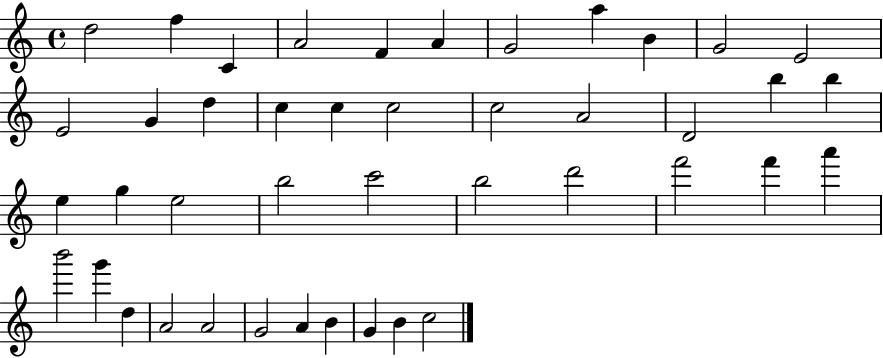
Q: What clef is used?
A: treble